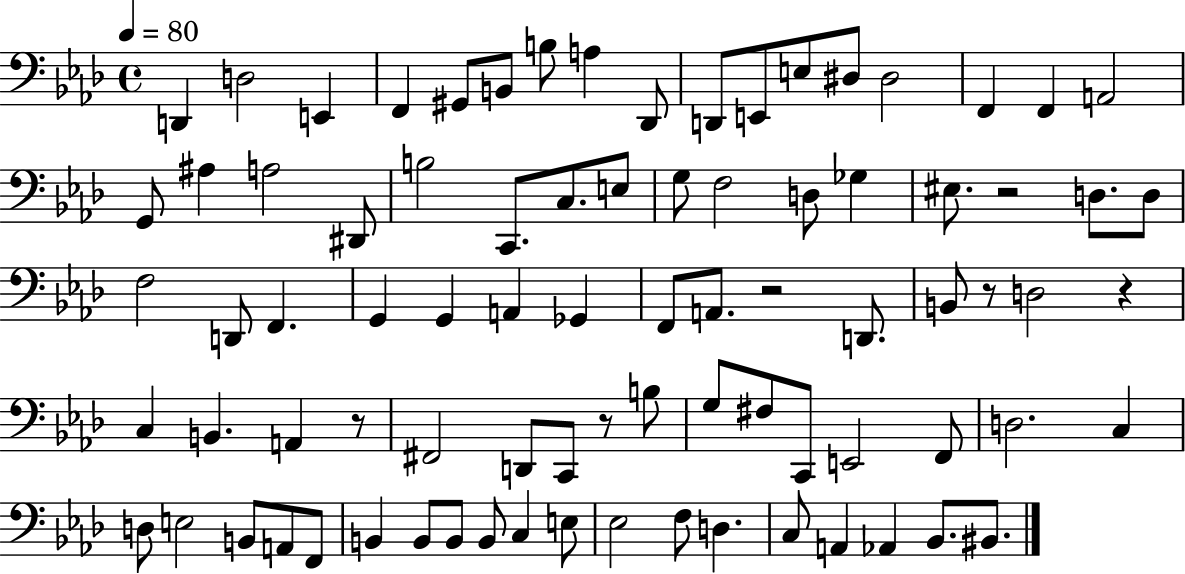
X:1
T:
M:C
L:1/8
Q:1/4=80
K:Ab clef=bass
=D,,2 =D,4 =E,,2 | F,,2 ^G,, =B,, =B, =A,2 D,, | =D,, =E,, =E, ^D, ^D,4 | F,,2 F,,2 =A,,4 |
G,, ^A,2 =A,4 ^D,, | =B,4 C,,3/2 C,3/2 =E, | G, F,4 =D, _G,2 | ^E,3/2 z4 =D,3/2 =D, |
F,4 =D,, F,,3 | G,,2 G,,2 =A,,2 _G,,2 | F,, =A,,3/2 z4 =D,,3/2 | =B,, z =D,4 z2 |
C,2 =B,,3 =A,,2 z | ^F,,4 =D,, C,, z =B, | G, ^F, C,, =E,,4 =F,, | =D,6 C,2 |
=D, =E,4 =B,, =A,, F,, | =B,,2 =B,, =B,, =B,, C,2 =E, | E,4 F, =D,3 | C, =A,,2 _A,,2 B,,3/2 ^B,,3/2 |]